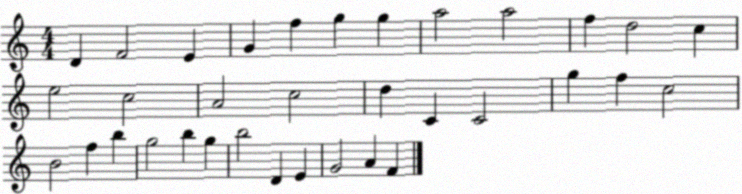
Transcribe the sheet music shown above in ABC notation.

X:1
T:
M:4/4
L:1/8
K:C
D2 F4 E2 | G2 f2 g2 g2 | a4 a4 | f2 d4 c2 |
e4 c4 | A4 c4 | d2 C2 C4 | g2 f2 c4 |
B4 f2 b2 | g4 b2 g2 | b4 D2 E2 | G4 A2 F2 |]